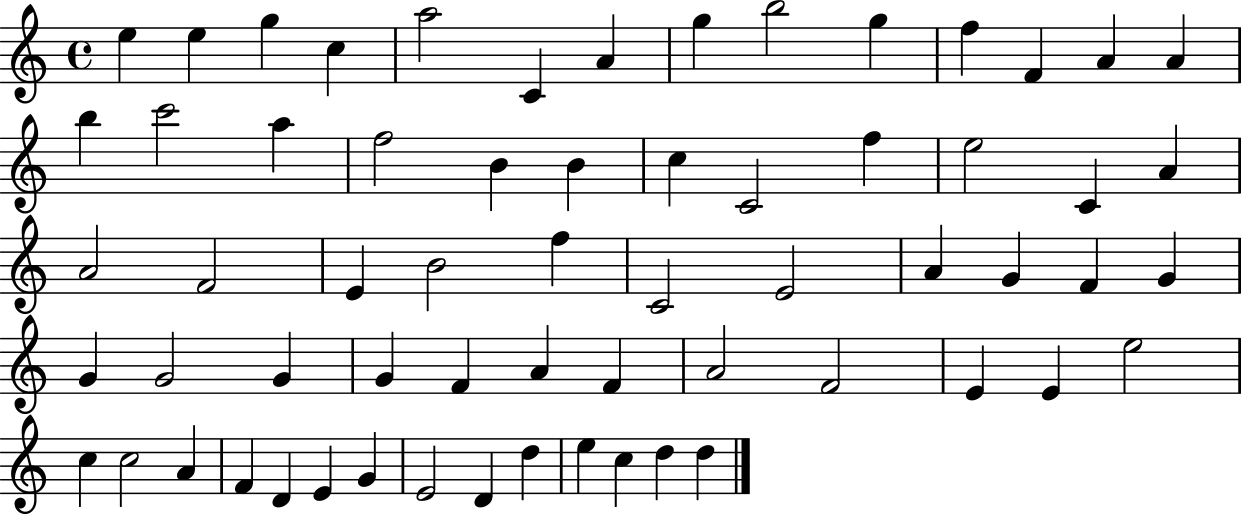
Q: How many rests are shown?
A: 0